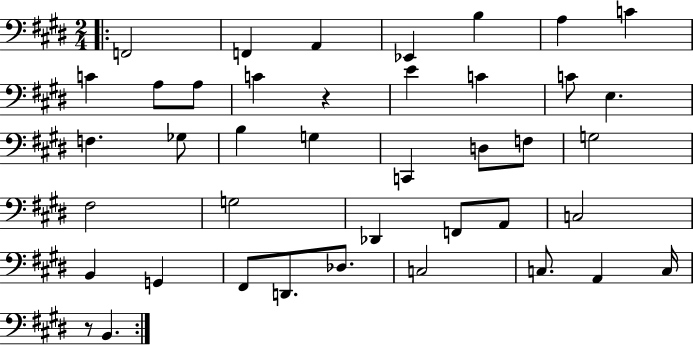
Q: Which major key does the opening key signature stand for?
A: E major